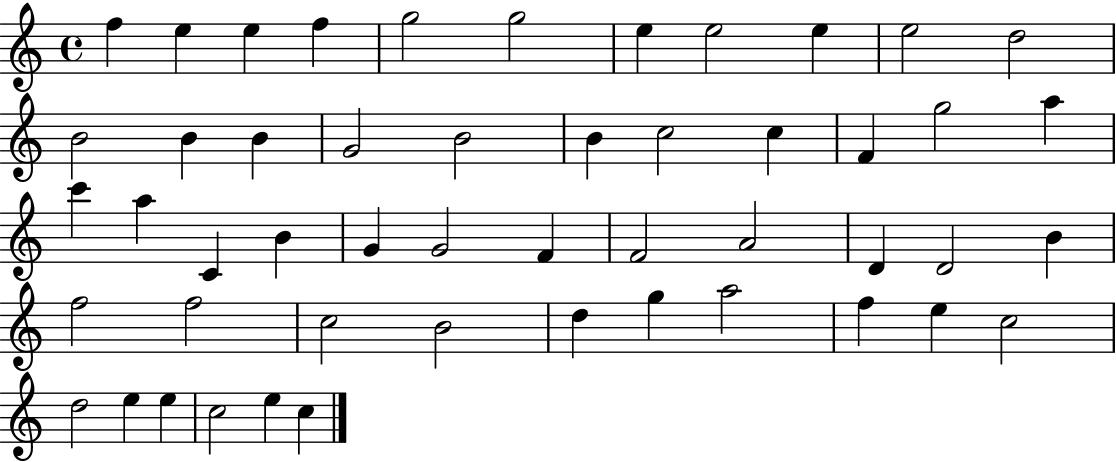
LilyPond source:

{
  \clef treble
  \time 4/4
  \defaultTimeSignature
  \key c \major
  f''4 e''4 e''4 f''4 | g''2 g''2 | e''4 e''2 e''4 | e''2 d''2 | \break b'2 b'4 b'4 | g'2 b'2 | b'4 c''2 c''4 | f'4 g''2 a''4 | \break c'''4 a''4 c'4 b'4 | g'4 g'2 f'4 | f'2 a'2 | d'4 d'2 b'4 | \break f''2 f''2 | c''2 b'2 | d''4 g''4 a''2 | f''4 e''4 c''2 | \break d''2 e''4 e''4 | c''2 e''4 c''4 | \bar "|."
}